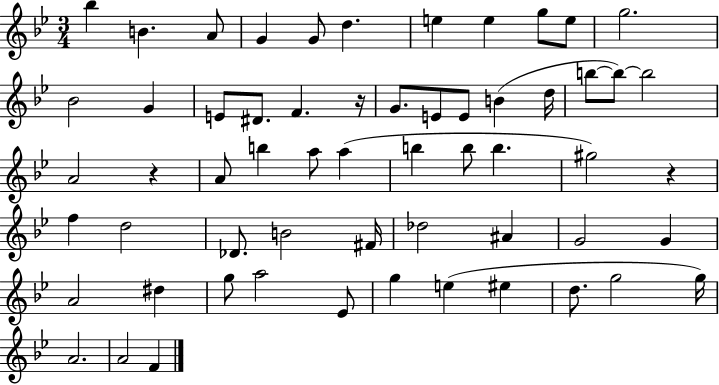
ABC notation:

X:1
T:
M:3/4
L:1/8
K:Bb
b2 =B3 A | G2 G d3 | =e2 =e2 g =e | g6 |
B4 G2 | =E ^D3/2 F3 z/2 | G3/2 =E =E (=B2 d/2 | =b- =b-) =b4 |
A4 z2 | A =b2 a (a2 | =b2 =b =b3 | ^g4) z2 |
f2 d4 | _D3/2 =B4 ^F/2 | _d4 ^A2 | G4 G2 |
A4 ^d2 | g a4 E | g2 (=e2 ^e2 | d3/2 g4 g/2) |
A6 | A4 F2 |]